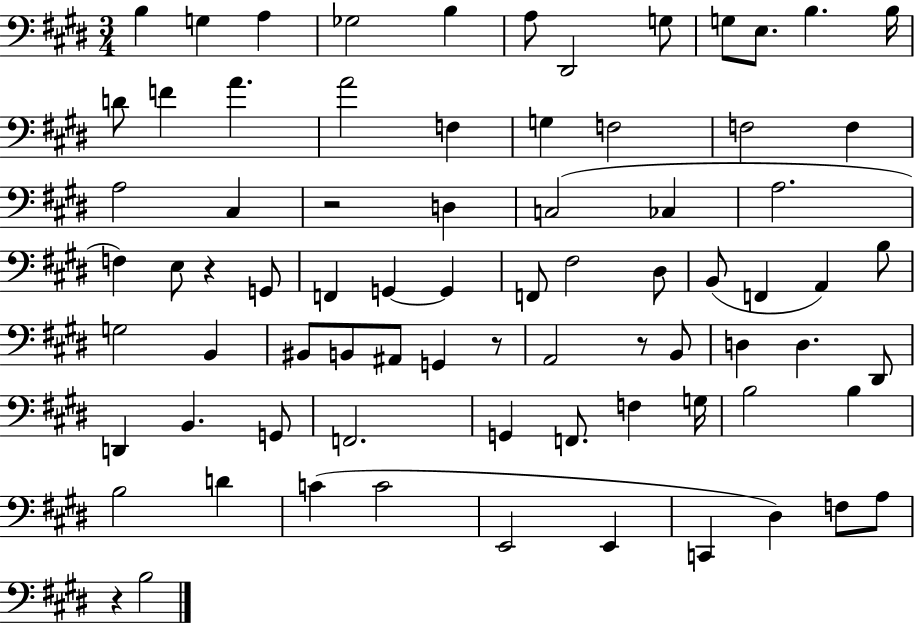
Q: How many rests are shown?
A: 5